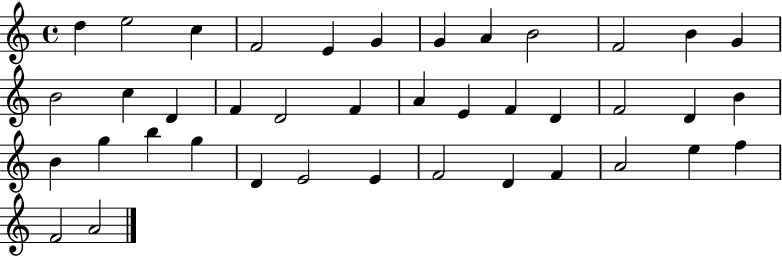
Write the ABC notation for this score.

X:1
T:
M:C
L:1/8
K:C
d2 e4 c2 | F4 E2 G2 | G2 A2 B4 | F4 B2 G2 |
B4 c2 D2 | F2 D4 F2 | A2 E2 F2 D2 | F4 D2 B2 |
B2 g2 b2 g2 | D2 E4 E2 | F4 D2 F2 | A4 e2 f2 |
F4 A4 |]